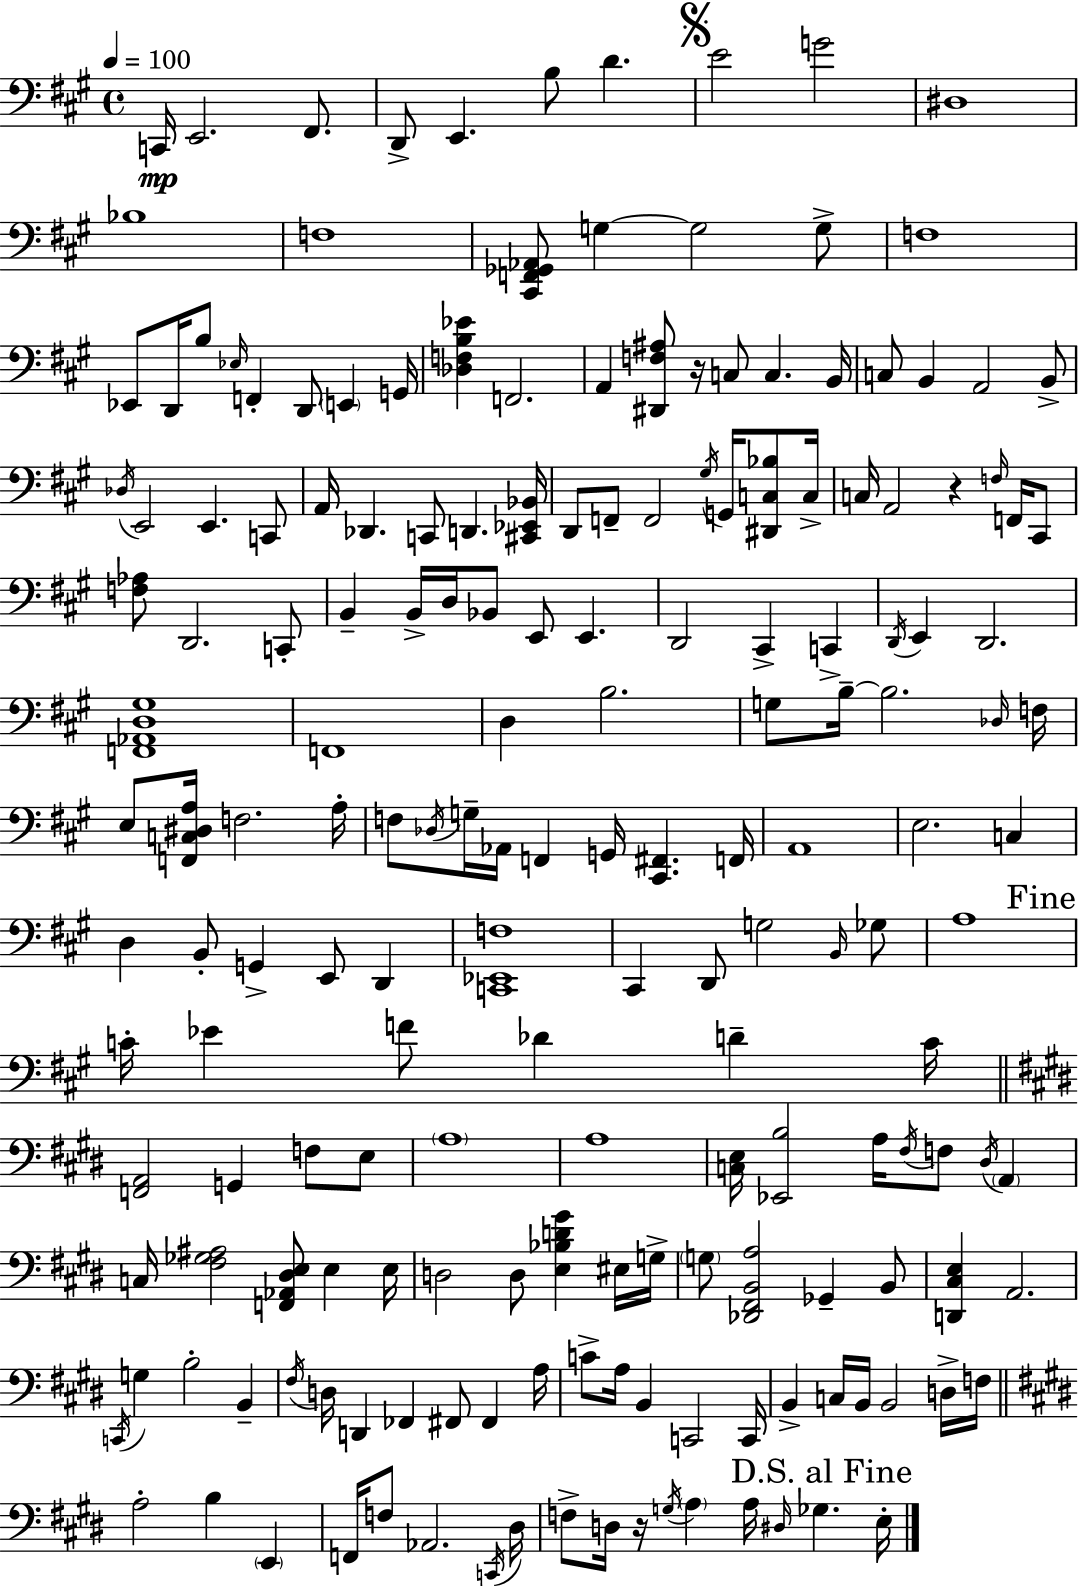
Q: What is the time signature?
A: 4/4